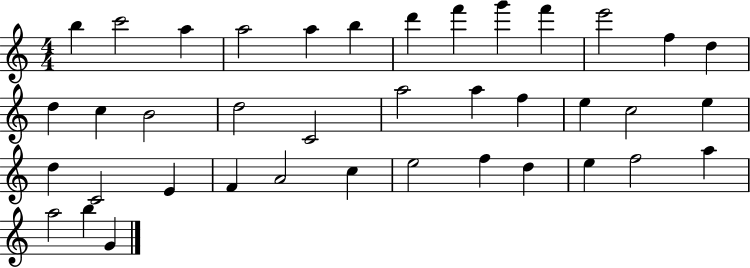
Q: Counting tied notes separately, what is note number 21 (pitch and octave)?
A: F5